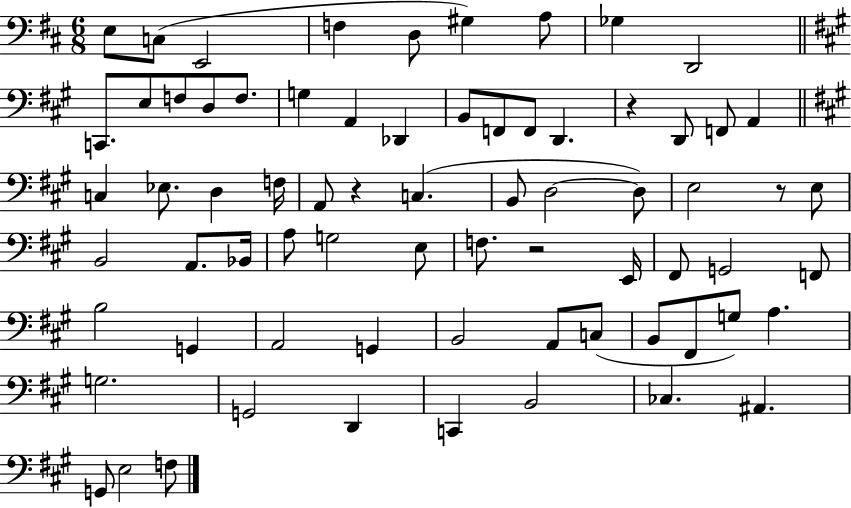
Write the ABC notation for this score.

X:1
T:
M:6/8
L:1/8
K:D clef=bass
E, (=C, E,,4 | =F,2 D, ^G,2) A, | _G,2 D,,4 ||
K:A clef=bass
=C,,3/2 E, =F, D, =F,3/2 | =G,2 A,,2 _D,,2 | B,, =F,, =F,, D,,3 | z2 D,, =F,, A,,2 ||
K:A clef=bass
=C,2 _E,3/2 D,2 =F,/2 | A,, z2 (=C,3 | B,, D,4- D,) | E,4 z E, |
B,,4 A,,3/2 _B,,/2 | A, =G,4 E, | =F,3/2 z4 E,,/2 | F,, =G,,4 =F,, |
B,4 =G,,2 | A,,4 =G,,2 | B,,4 A,, (=C, | B,, F,, =G,) A,3 |
=G,6 | =G,,4 D,,2 | =C,,2 B,,4 | _C,3 ^A,,3 |
=G,, E,4 =F, |]